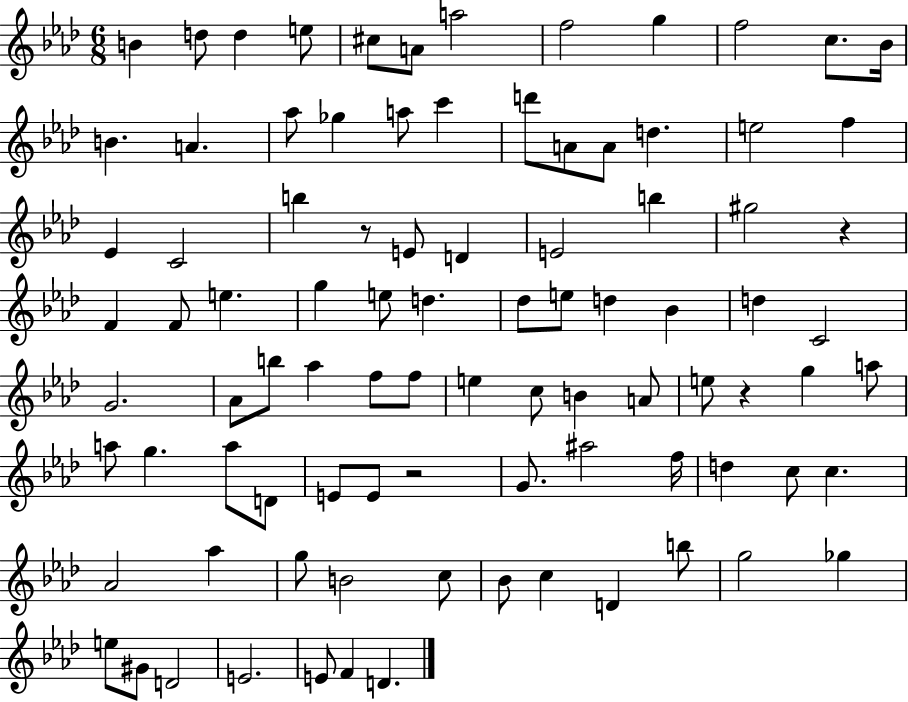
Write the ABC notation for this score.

X:1
T:
M:6/8
L:1/8
K:Ab
=B2 =d =d2 =e | ^c =A =a4 | f4 g2 | f4 c3/2 B/2 |
=B3 =A3 | a _g2 =a c'2 | =d' =A =A =d3 | =e4 f2 |
E2 C4 | =b2 z =E =D2 | =E4 =b2 | ^g4 z2 |
F2 F =e3 | g2 =e =d3 | d =e =d2 B2 | =d2 C4 |
G6 | A =b a2 f f | =e2 c =B2 =A | =e z2 g2 =a |
=a g3 =a =D | =E =E z4 | G3/2 ^a4 f/2 | =d2 c c3 |
A4 a2 | g =B4 c | B c2 =D2 =b | g4 _g2 |
=e ^G =D4 | =E6 | =E F2 =D3 |]